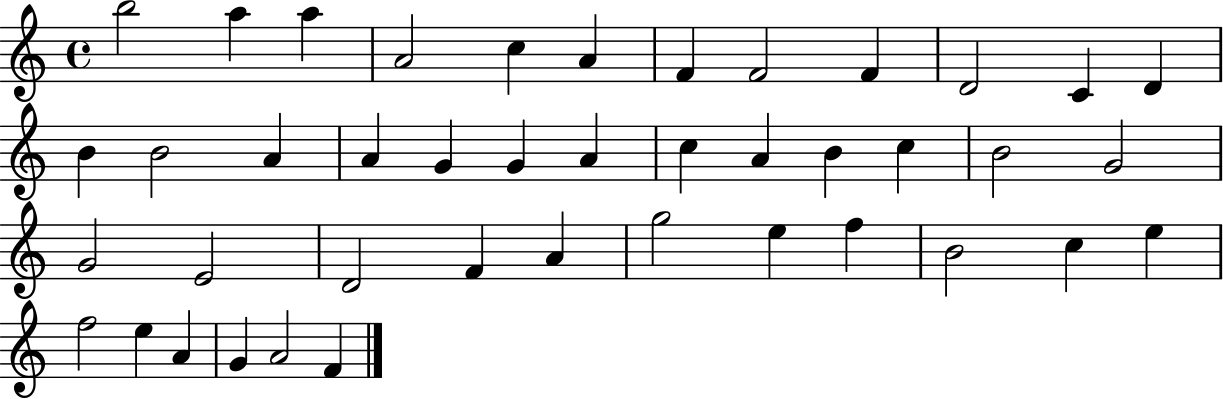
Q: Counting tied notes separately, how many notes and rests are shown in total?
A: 42